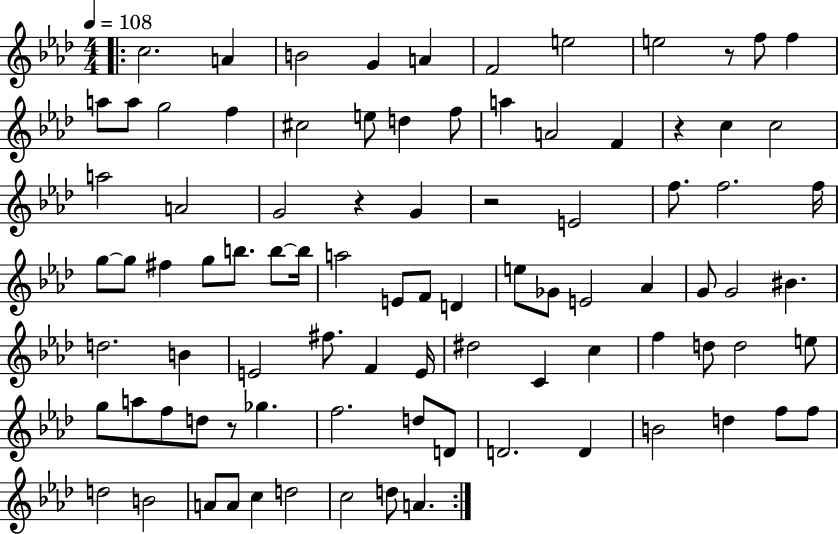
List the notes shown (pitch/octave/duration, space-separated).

C5/h. A4/q B4/h G4/q A4/q F4/h E5/h E5/h R/e F5/e F5/q A5/e A5/e G5/h F5/q C#5/h E5/e D5/q F5/e A5/q A4/h F4/q R/q C5/q C5/h A5/h A4/h G4/h R/q G4/q R/h E4/h F5/e. F5/h. F5/s G5/e G5/e F#5/q G5/e B5/e. B5/e B5/s A5/h E4/e F4/e D4/q E5/e Gb4/e E4/h Ab4/q G4/e G4/h B#4/q. D5/h. B4/q E4/h F#5/e. F4/q E4/s D#5/h C4/q C5/q F5/q D5/e D5/h E5/e G5/e A5/e F5/e D5/e R/e Gb5/q. F5/h. D5/e D4/e D4/h. D4/q B4/h D5/q F5/e F5/e D5/h B4/h A4/e A4/e C5/q D5/h C5/h D5/e A4/q.